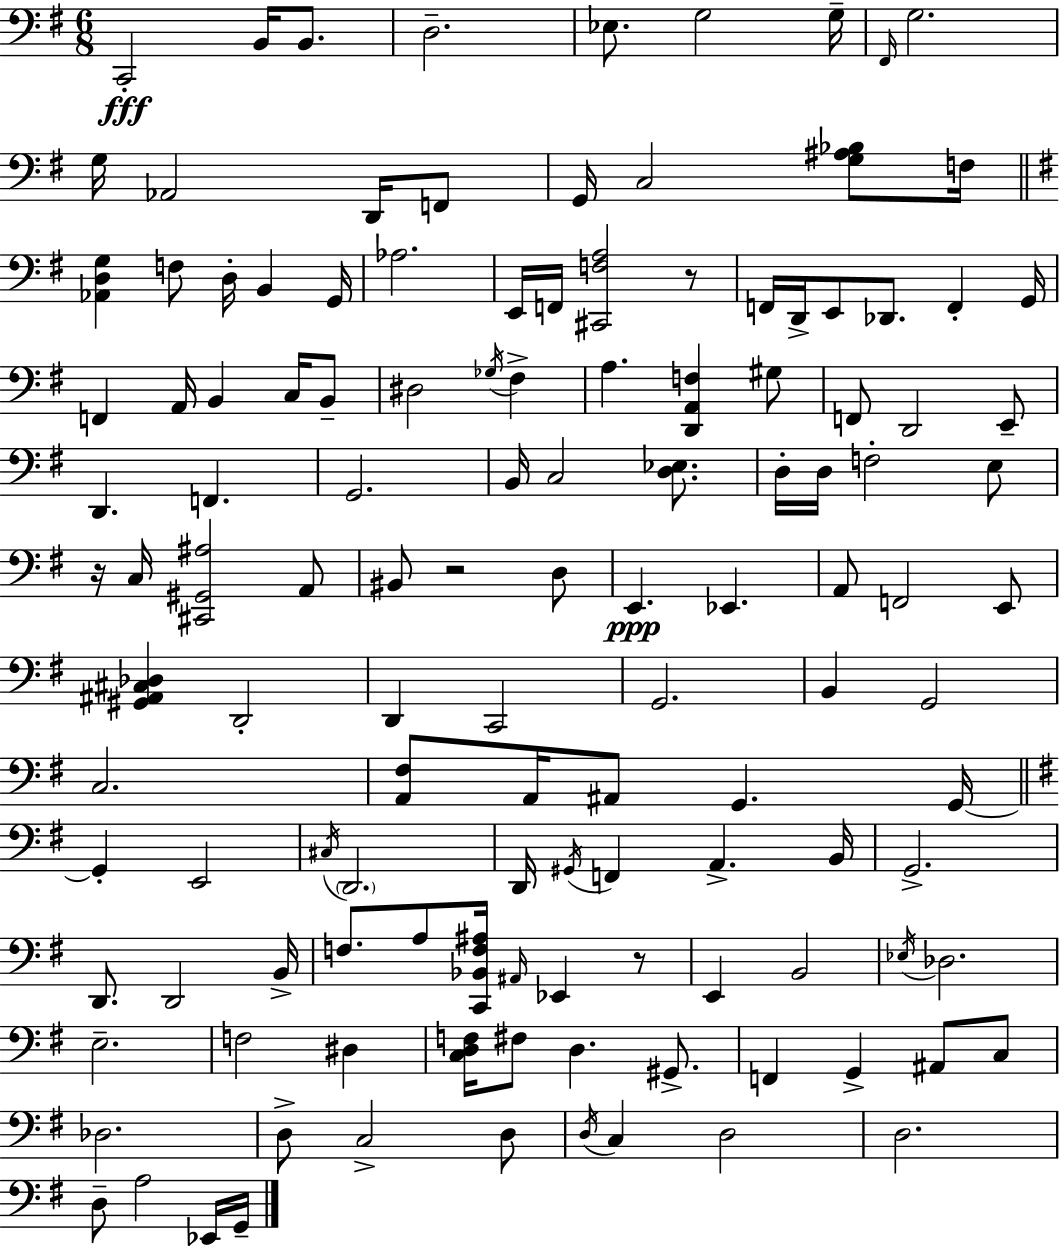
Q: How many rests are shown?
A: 4